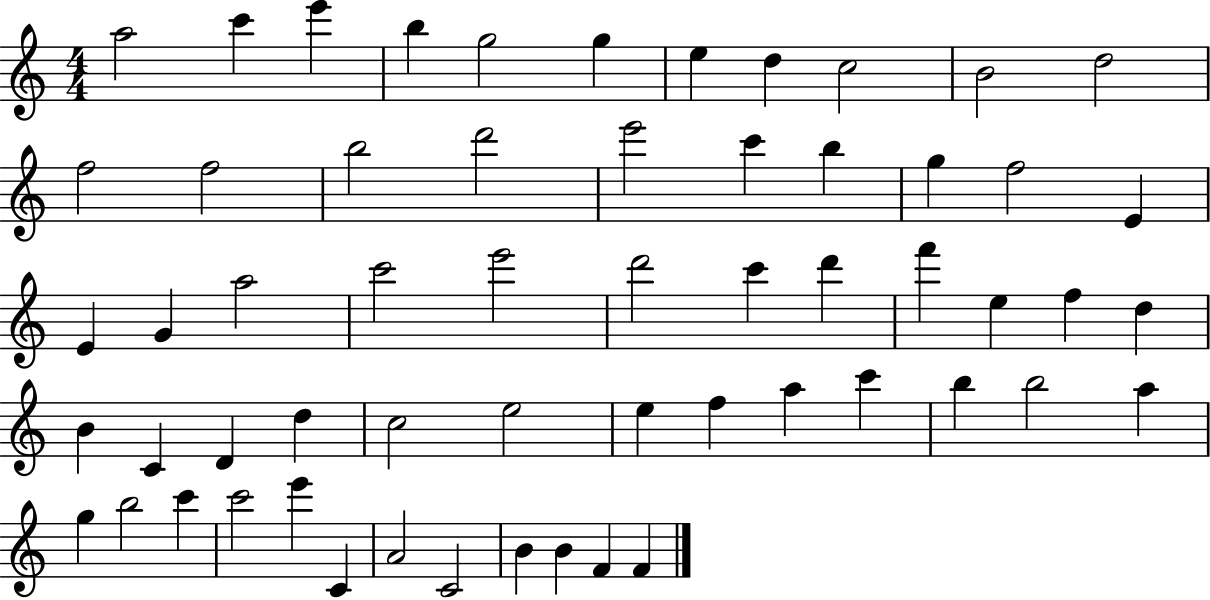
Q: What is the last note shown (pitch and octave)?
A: F4